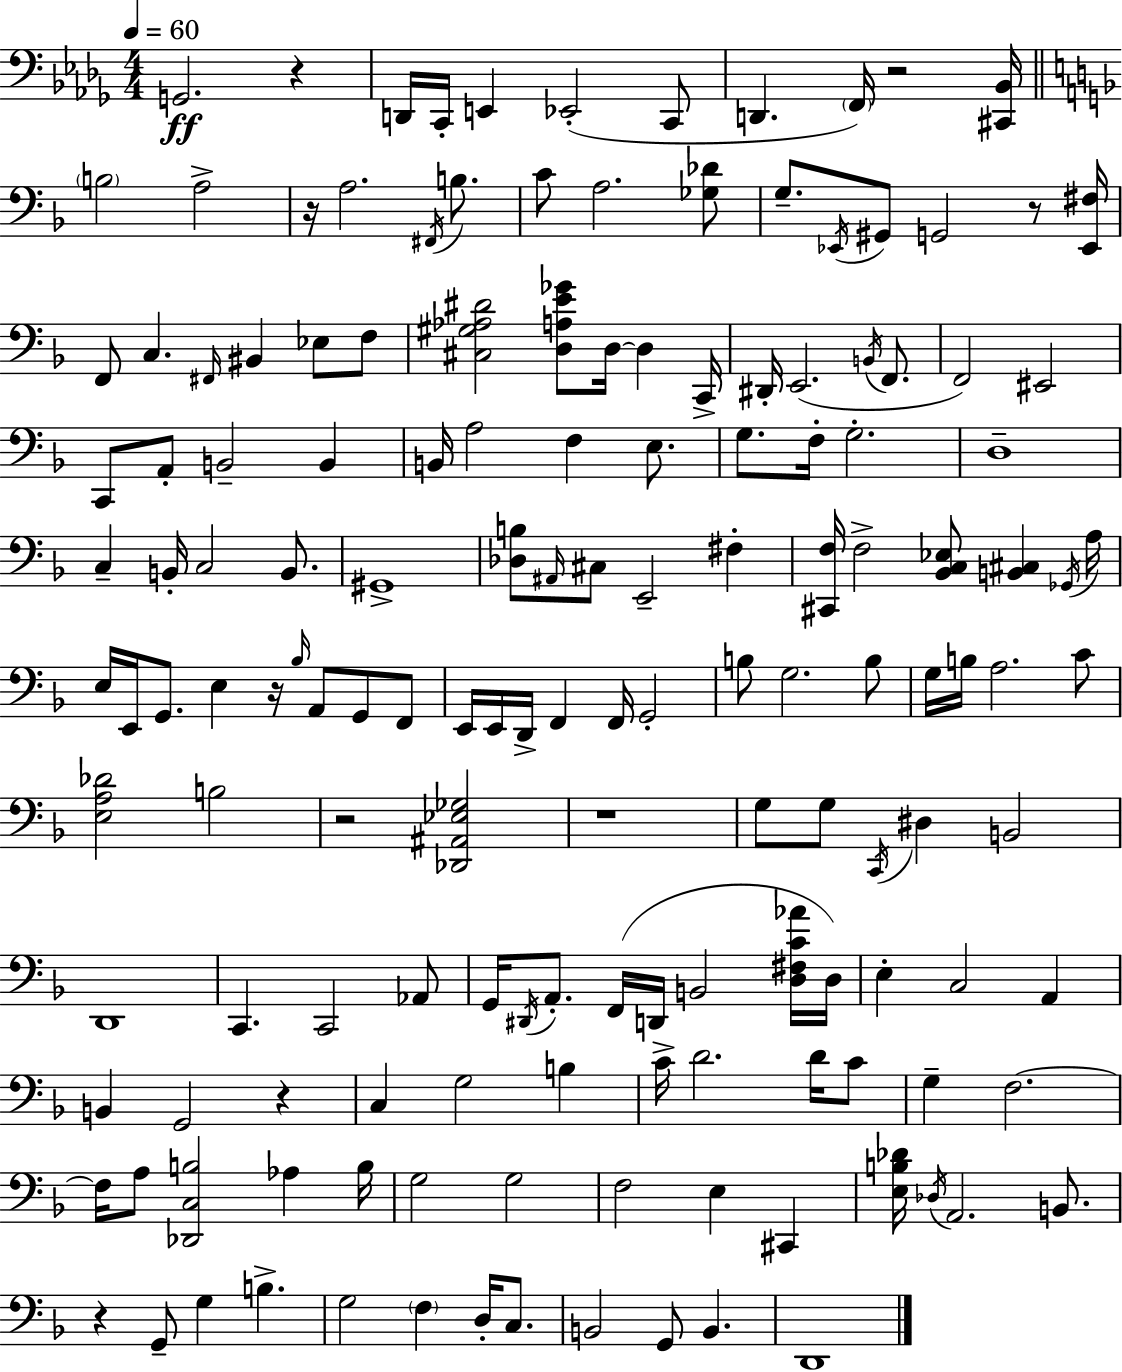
{
  \clef bass
  \numericTimeSignature
  \time 4/4
  \key bes \minor
  \tempo 4 = 60
  g,2.\ff r4 | d,16 c,16-. e,4 ees,2-.( c,8 | d,4. \parenthesize f,16) r2 <cis, bes,>16 | \bar "||" \break \key f \major \parenthesize b2 a2-> | r16 a2. \acciaccatura { fis,16 } b8. | c'8 a2. <ges des'>8 | g8.-- \acciaccatura { ees,16 } gis,8 g,2 r8 <ees, fis>16 | \break f,8 c4. \grace { fis,16 } bis,4 ees8 f8 | <cis gis aes dis'>2 <d a e' ges'>8 d16~ d4 c,16-> | dis,16-. e,2.( \acciaccatura { b,16 } f,8. | f,2) eis,2 | \break c,8 a,8-. b,2-- b,4 | b,16 a2 f4 e8. | g8. f16-. g2.-. | d1-- | \break c4-- b,16-. c2 b,8. | gis,1-> | <des b>8 \grace { ais,16 } cis8 e,2-- fis4-. | <cis, f>16 f2-> <bes, c ees>8 <b, cis>4 \acciaccatura { ges,16 } a16 | \break e16 e,16 g,8. e4 r16 \grace { bes16 } a,8 g,8 f,8 | e,16 e,16 d,16-> f,4 f,16 g,2-. | b8 g2. b8 | g16 b16 a2. c'8 | \break <e a des'>2 b2 | r2 <des, ais, ees ges>2 | r1 | g8 g8 \acciaccatura { c,16 } dis4 b,2 | \break d,1 | c,4. c,2 aes,8 | g,16 \acciaccatura { dis,16 } a,8.-. f,16( d,16 b,2 <d fis c' aes'>16 d16) | e4-. c2 a,4 | \break b,4 g,2 r4 | c4 g2 b4 | c'16-> d'2. d'16 c'8 | g4-- f2.~ | \break f16 a8 <des, c b>2 aes4 b16 | g2 g2 | f2 e4 cis,4 | <e b des'>16 \acciaccatura { des16 } a,2. b,8. | \break r4 g,8-- g4 b4.-> | g2 \parenthesize f4 d16-. c8. | b,2 g,8 b,4. | d,1 | \break \bar "|."
}